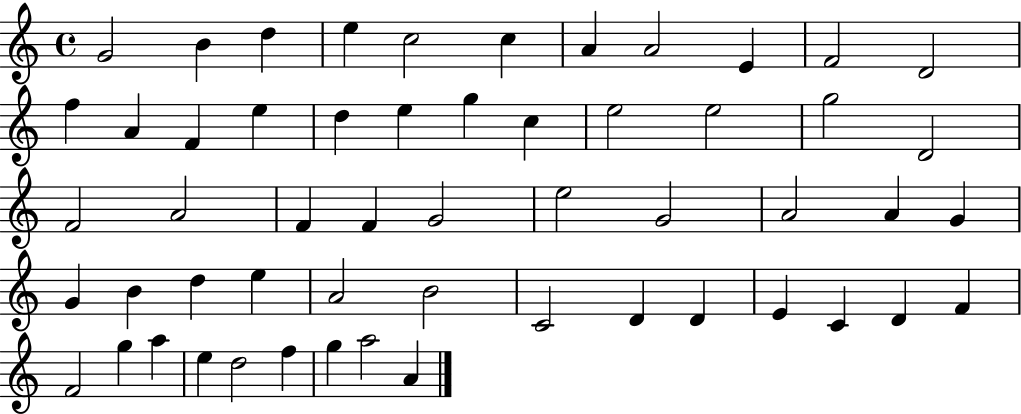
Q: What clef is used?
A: treble